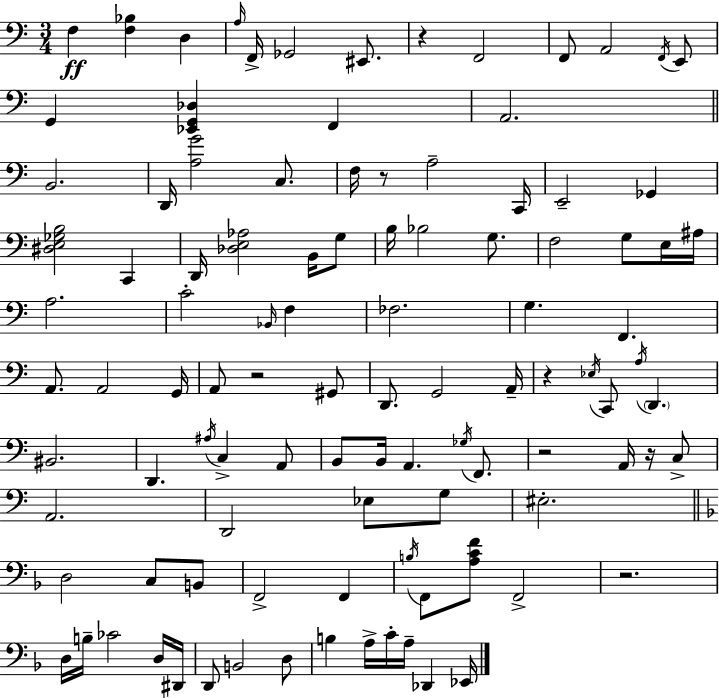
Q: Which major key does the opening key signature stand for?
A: C major